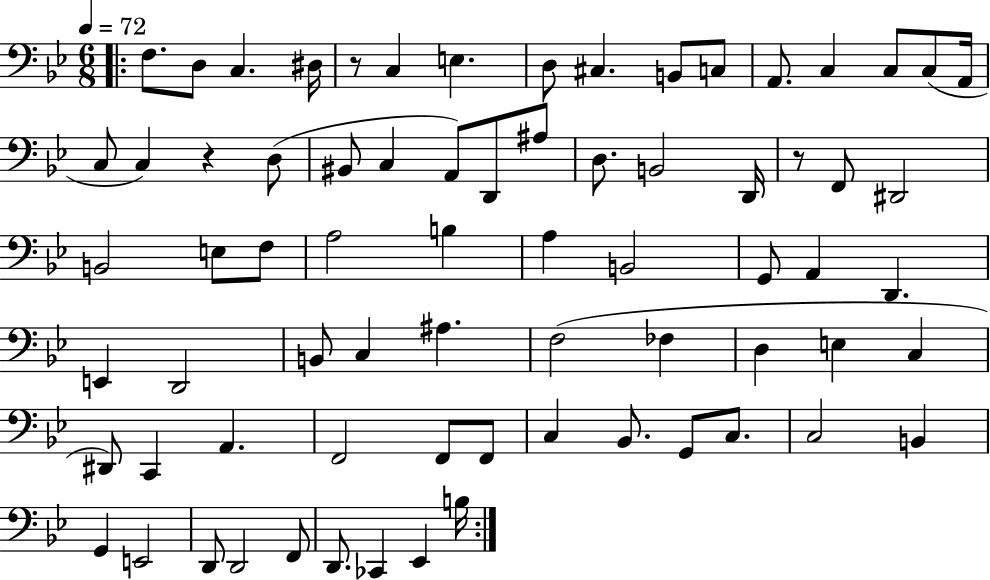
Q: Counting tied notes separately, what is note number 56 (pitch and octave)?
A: Bb2